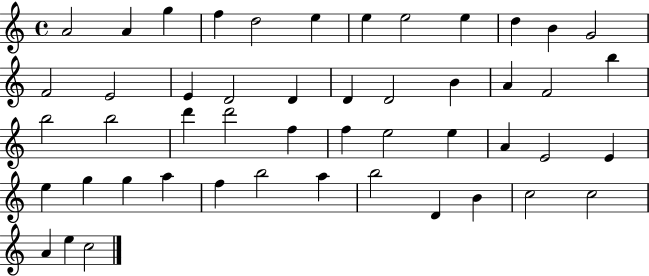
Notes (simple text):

A4/h A4/q G5/q F5/q D5/h E5/q E5/q E5/h E5/q D5/q B4/q G4/h F4/h E4/h E4/q D4/h D4/q D4/q D4/h B4/q A4/q F4/h B5/q B5/h B5/h D6/q D6/h F5/q F5/q E5/h E5/q A4/q E4/h E4/q E5/q G5/q G5/q A5/q F5/q B5/h A5/q B5/h D4/q B4/q C5/h C5/h A4/q E5/q C5/h